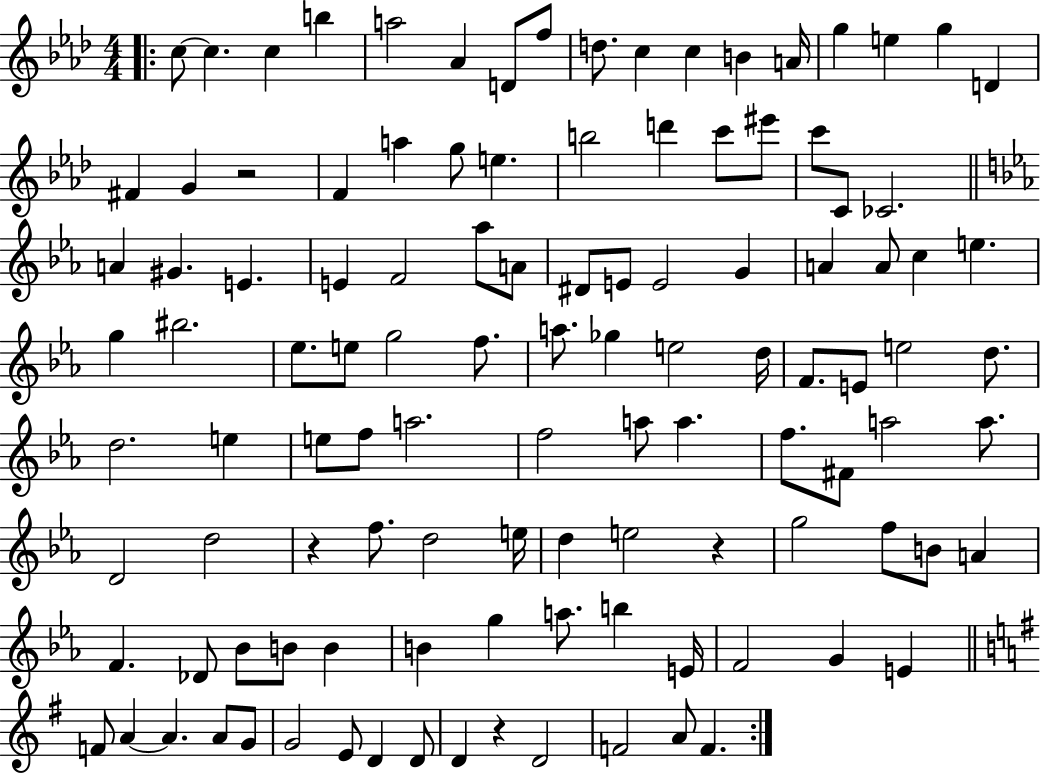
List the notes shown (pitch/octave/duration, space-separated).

C5/e C5/q. C5/q B5/q A5/h Ab4/q D4/e F5/e D5/e. C5/q C5/q B4/q A4/s G5/q E5/q G5/q D4/q F#4/q G4/q R/h F4/q A5/q G5/e E5/q. B5/h D6/q C6/e E#6/e C6/e C4/e Cb4/h. A4/q G#4/q. E4/q. E4/q F4/h Ab5/e A4/e D#4/e E4/e E4/h G4/q A4/q A4/e C5/q E5/q. G5/q B#5/h. Eb5/e. E5/e G5/h F5/e. A5/e. Gb5/q E5/h D5/s F4/e. E4/e E5/h D5/e. D5/h. E5/q E5/e F5/e A5/h. F5/h A5/e A5/q. F5/e. F#4/e A5/h A5/e. D4/h D5/h R/q F5/e. D5/h E5/s D5/q E5/h R/q G5/h F5/e B4/e A4/q F4/q. Db4/e Bb4/e B4/e B4/q B4/q G5/q A5/e. B5/q E4/s F4/h G4/q E4/q F4/e A4/q A4/q. A4/e G4/e G4/h E4/e D4/q D4/e D4/q R/q D4/h F4/h A4/e F4/q.